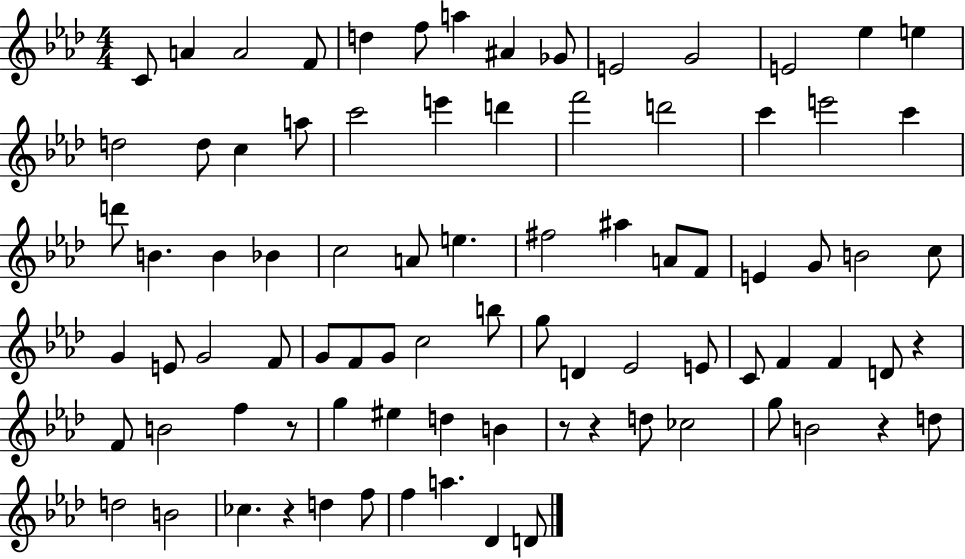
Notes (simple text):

C4/e A4/q A4/h F4/e D5/q F5/e A5/q A#4/q Gb4/e E4/h G4/h E4/h Eb5/q E5/q D5/h D5/e C5/q A5/e C6/h E6/q D6/q F6/h D6/h C6/q E6/h C6/q D6/e B4/q. B4/q Bb4/q C5/h A4/e E5/q. F#5/h A#5/q A4/e F4/e E4/q G4/e B4/h C5/e G4/q E4/e G4/h F4/e G4/e F4/e G4/e C5/h B5/e G5/e D4/q Eb4/h E4/e C4/e F4/q F4/q D4/e R/q F4/e B4/h F5/q R/e G5/q E#5/q D5/q B4/q R/e R/q D5/e Cb5/h G5/e B4/h R/q D5/e D5/h B4/h Cb5/q. R/q D5/q F5/e F5/q A5/q. Db4/q D4/e